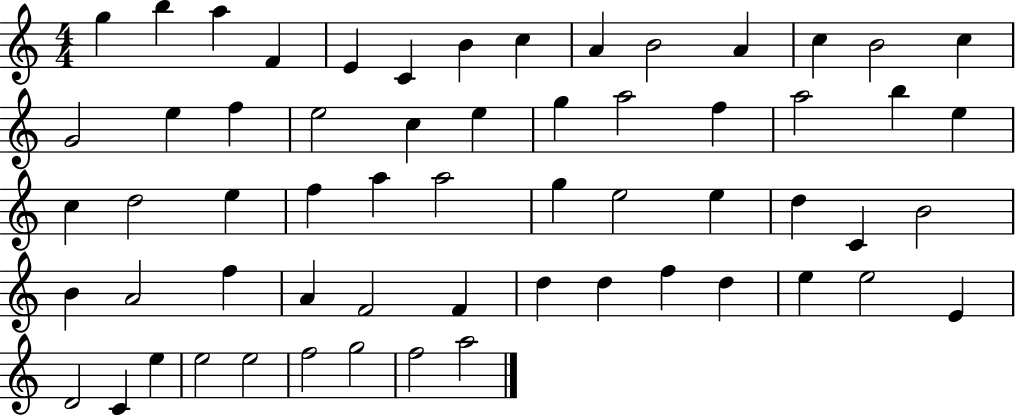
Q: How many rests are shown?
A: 0